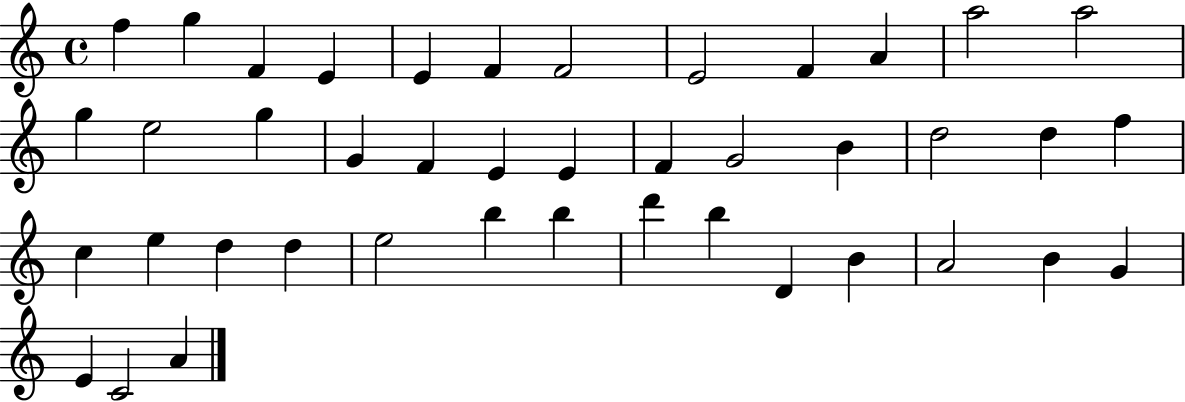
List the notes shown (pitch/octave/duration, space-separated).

F5/q G5/q F4/q E4/q E4/q F4/q F4/h E4/h F4/q A4/q A5/h A5/h G5/q E5/h G5/q G4/q F4/q E4/q E4/q F4/q G4/h B4/q D5/h D5/q F5/q C5/q E5/q D5/q D5/q E5/h B5/q B5/q D6/q B5/q D4/q B4/q A4/h B4/q G4/q E4/q C4/h A4/q